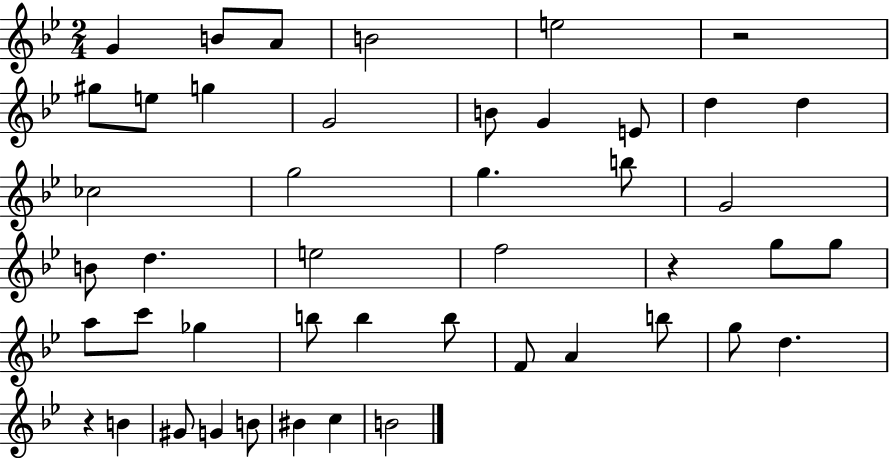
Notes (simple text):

G4/q B4/e A4/e B4/h E5/h R/h G#5/e E5/e G5/q G4/h B4/e G4/q E4/e D5/q D5/q Cb5/h G5/h G5/q. B5/e G4/h B4/e D5/q. E5/h F5/h R/q G5/e G5/e A5/e C6/e Gb5/q B5/e B5/q B5/e F4/e A4/q B5/e G5/e D5/q. R/q B4/q G#4/e G4/q B4/e B#4/q C5/q B4/h